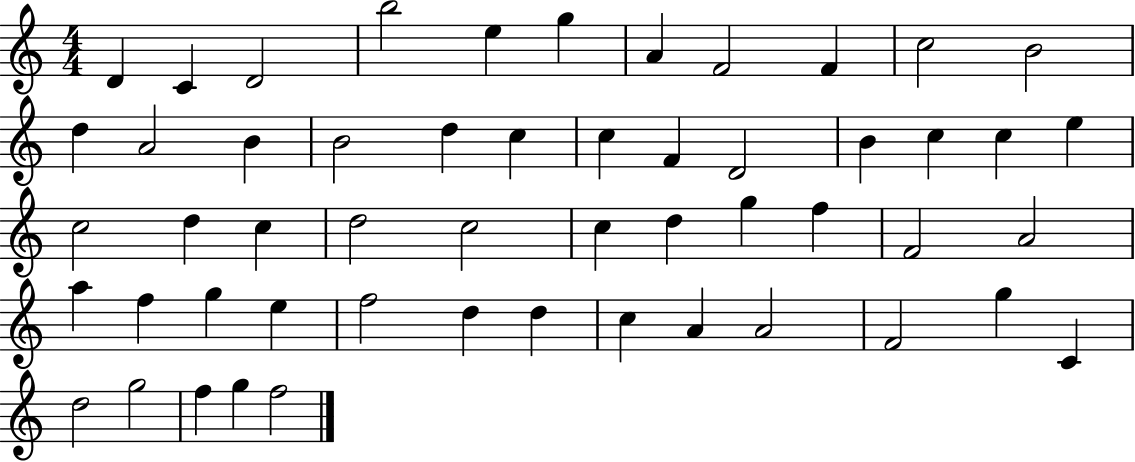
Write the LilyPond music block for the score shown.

{
  \clef treble
  \numericTimeSignature
  \time 4/4
  \key c \major
  d'4 c'4 d'2 | b''2 e''4 g''4 | a'4 f'2 f'4 | c''2 b'2 | \break d''4 a'2 b'4 | b'2 d''4 c''4 | c''4 f'4 d'2 | b'4 c''4 c''4 e''4 | \break c''2 d''4 c''4 | d''2 c''2 | c''4 d''4 g''4 f''4 | f'2 a'2 | \break a''4 f''4 g''4 e''4 | f''2 d''4 d''4 | c''4 a'4 a'2 | f'2 g''4 c'4 | \break d''2 g''2 | f''4 g''4 f''2 | \bar "|."
}